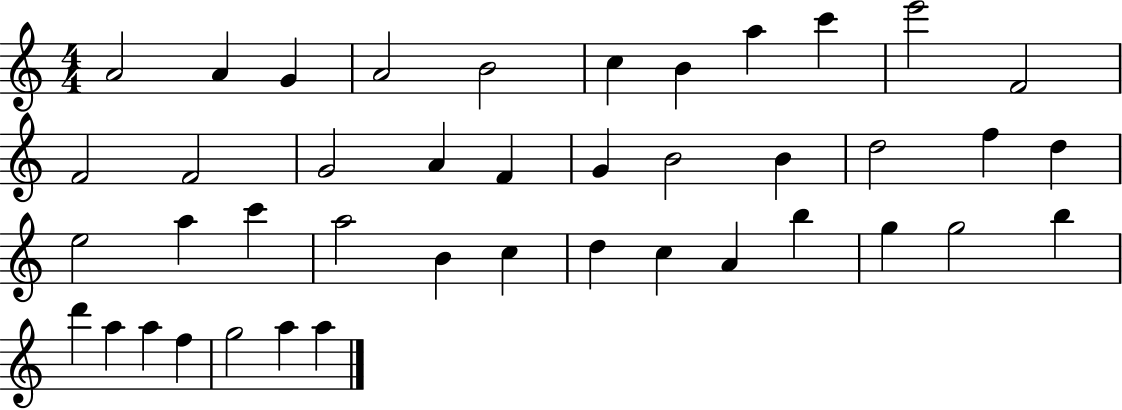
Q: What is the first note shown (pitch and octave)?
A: A4